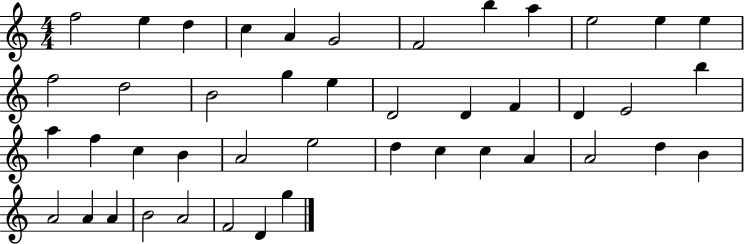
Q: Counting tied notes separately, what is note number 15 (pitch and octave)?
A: B4